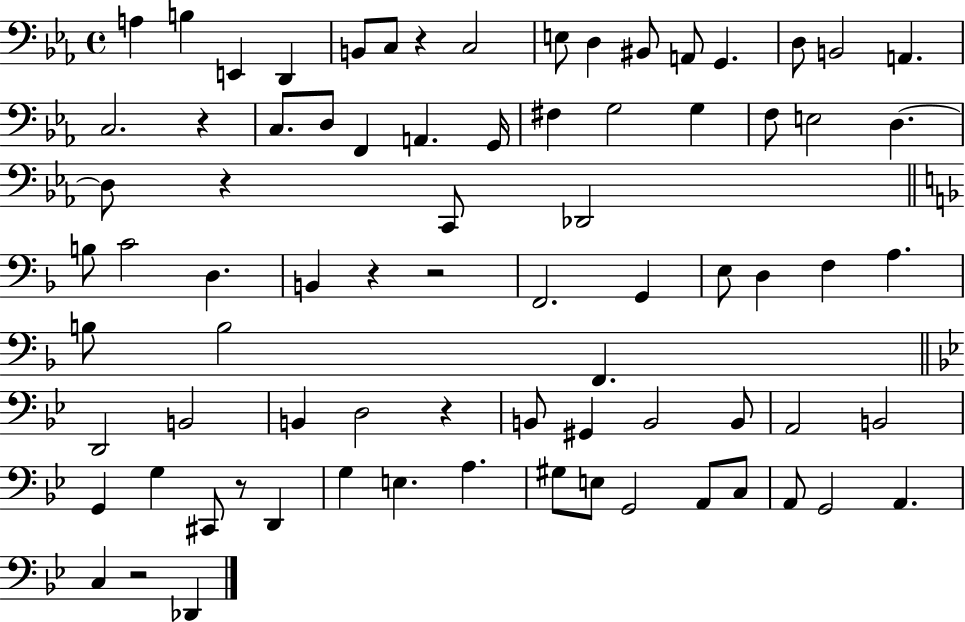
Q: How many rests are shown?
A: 8